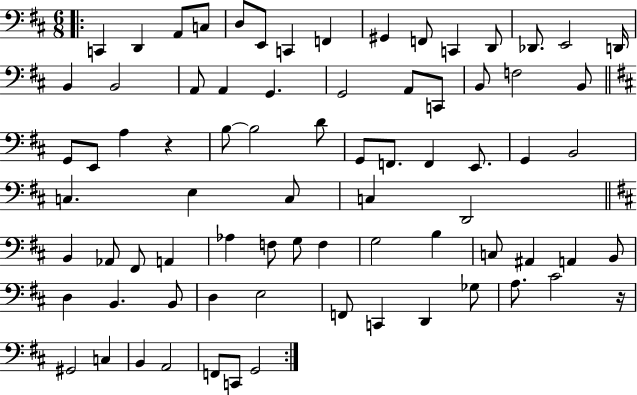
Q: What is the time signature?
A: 6/8